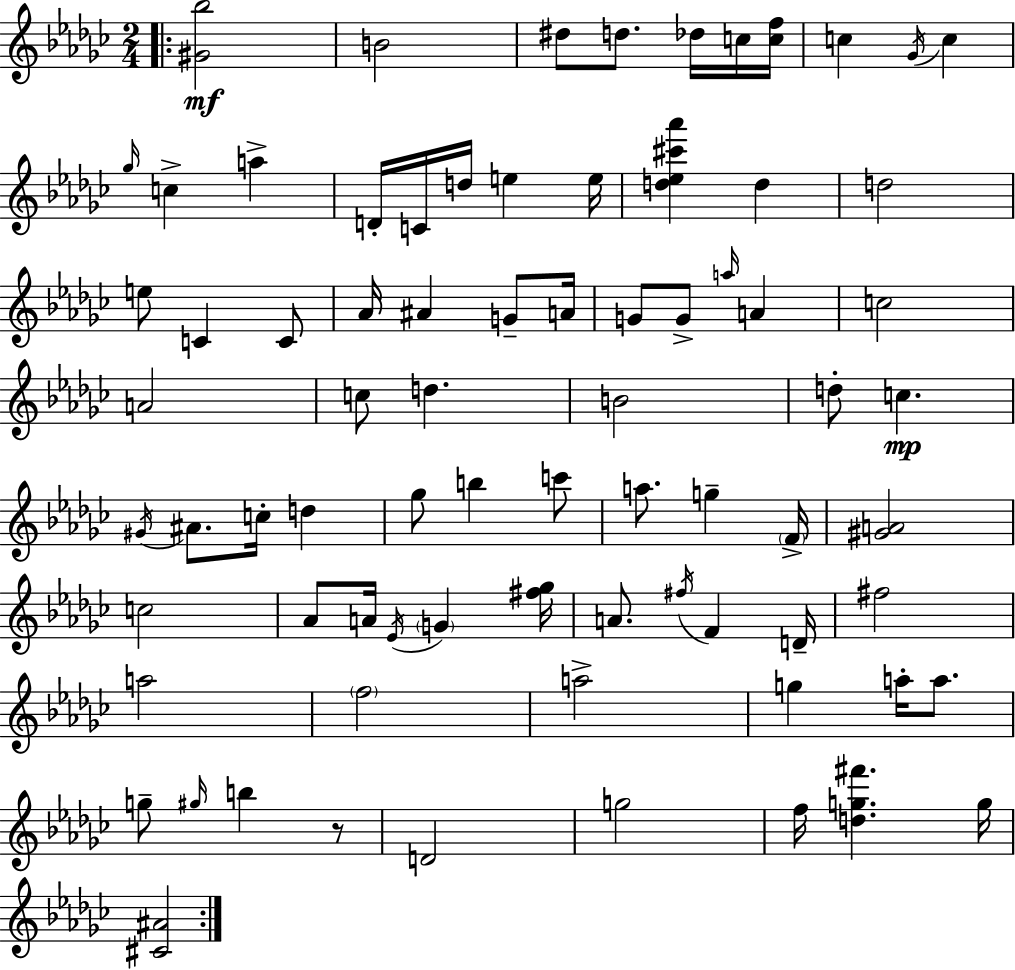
{
  \clef treble
  \numericTimeSignature
  \time 2/4
  \key ees \minor
  \repeat volta 2 { \bar ".|:" <gis' bes''>2\mf | b'2 | dis''8 d''8. des''16 c''16 <c'' f''>16 | c''4 \acciaccatura { ges'16 } c''4 | \break \grace { ges''16 } c''4-> a''4-> | d'16-. c'16 d''16 e''4 e''16 | <d'' ees'' cis''' aes'''>4 d''4 | d''2 | \break e''8 c'4 c'8 | aes'16 ais'4 g'8-- a'16 | g'8 g'8-> \grace { a''16 } a'4 | c''2 | \break a'2 | c''8 d''4. | b'2 | d''8-. c''4.\mp | \break \acciaccatura { gis'16 } ais'8. c''16-. d''4 | ges''8 b''4 c'''8 | a''8. g''4-- \parenthesize f'16-> | <gis' a'>2 | \break c''2 | aes'8 a'16 \acciaccatura { ees'16 } \parenthesize g'4 <fis'' ges''>16 | a'8. \acciaccatura { fis''16 } f'4 d'16-- | fis''2 | \break a''2 | \parenthesize f''2 | a''2-> | g''4 a''16-. a''8. | \break g''8-- \grace { gis''16 } b''4 r8 | d'2 | g''2 | f''16 <d'' g'' fis'''>4. g''16 | \break <cis' ais'>2 | }
}